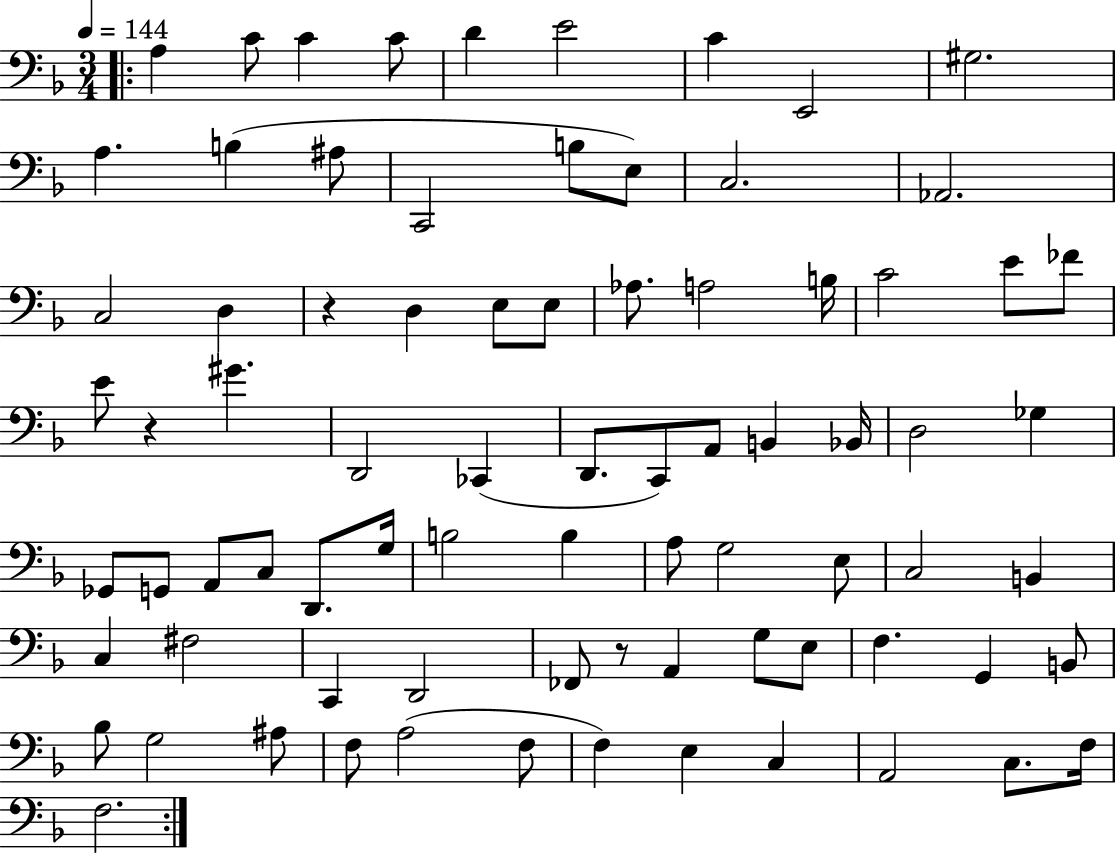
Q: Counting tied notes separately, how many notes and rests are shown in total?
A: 79